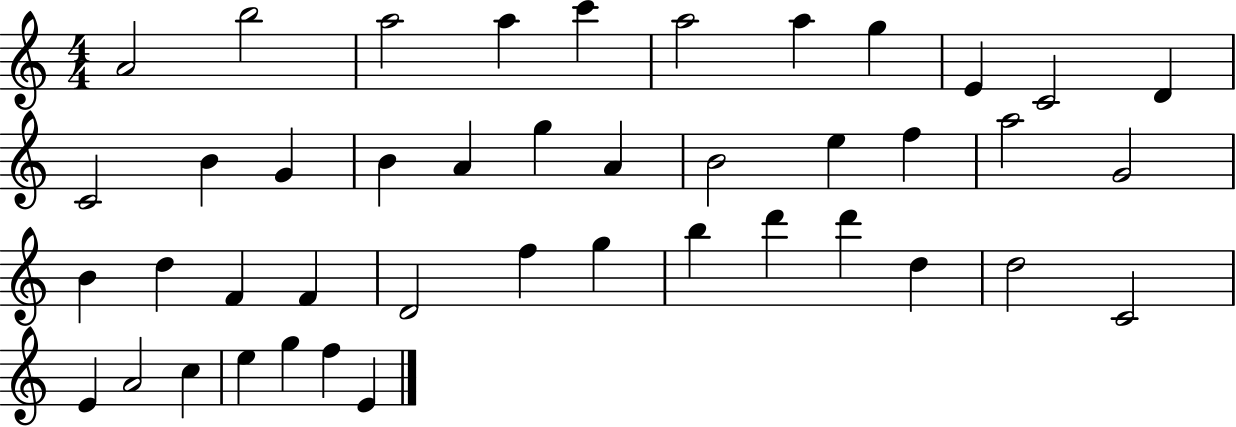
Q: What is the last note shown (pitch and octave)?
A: E4